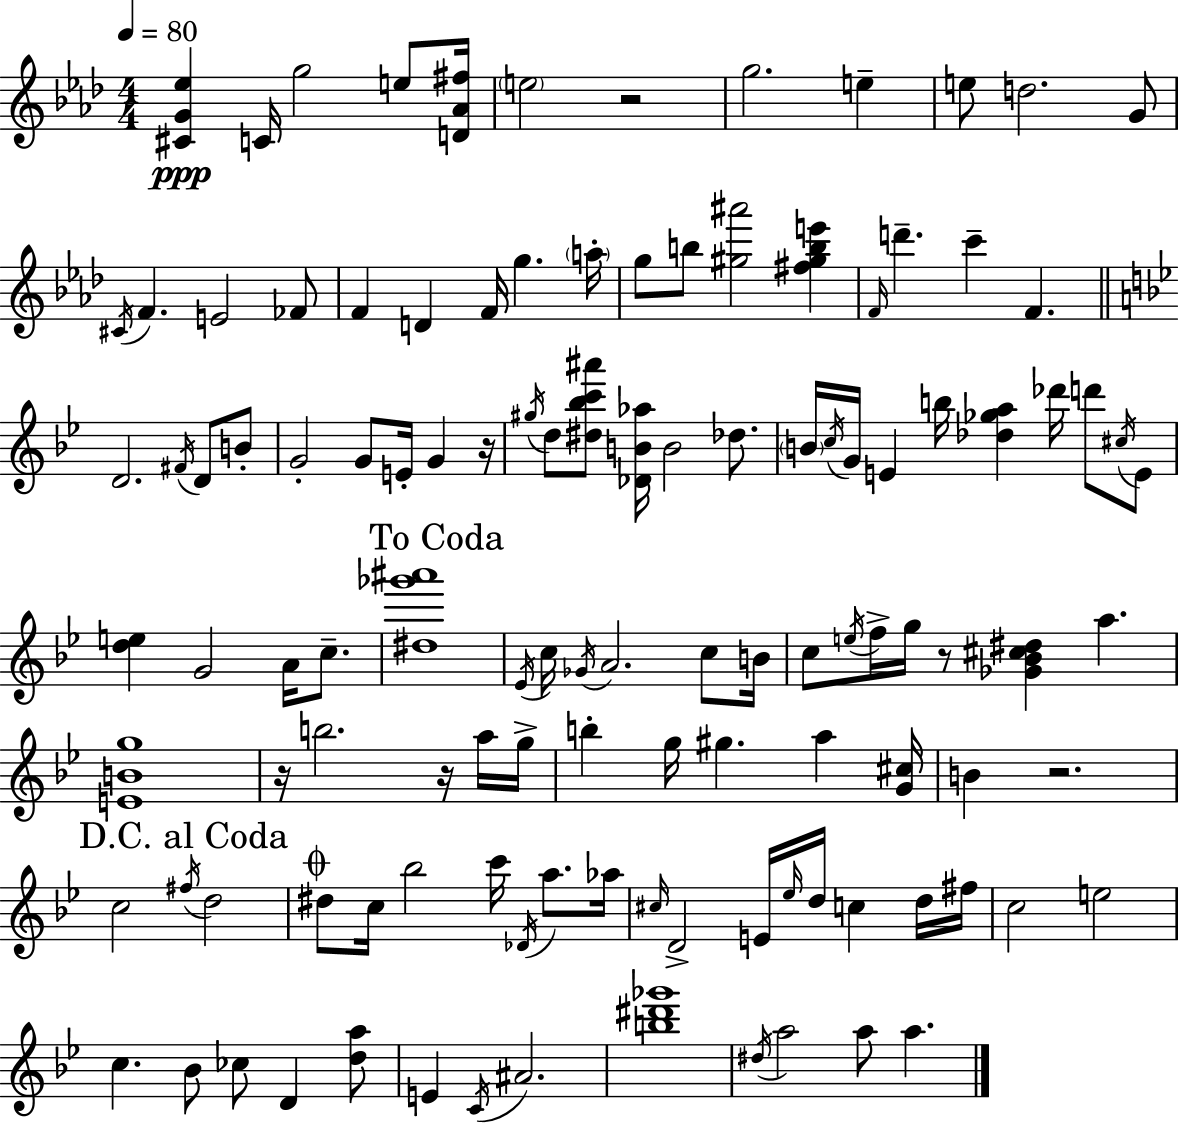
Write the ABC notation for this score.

X:1
T:
M:4/4
L:1/8
Q:1/4=80
K:Fm
!ppp![^CGe]2 =C/2 g4 =e [=DA^f]/2 | =e4 z4 | g6 !tenuto!=e2 | =e =d6 G |
{/^C/2} F3 =E4 _F | F2 =D2 F/2 g3 .=a/2 | g =b [^g^a']4 [^f^g=b=e']2 | {F/2} !tenuto!=d'3 !tenuto!c'2 F3 ||
K:Bb
D6 {/^F/2} D .=B | .G4 G .=E/2 G2 z/2 | {/^g/2} d [^dbc'^a'] [_D=B_a]/2 =B4 _d3/2 | =B/2 {/c/2} G/2 =E2 =b/2 [_d_ga]2 _d'/2 =d' {/^c/2} =E |
[d=e]2 G4 A/2 !tenuto!c3/2 | [^d_g'^a']8 "^To Coda"| {/E/2} c/2 {/_G/2} A6 c =B/2 | c {/=e/2} !accent!f/2 g/2 z [_GB^c^d]2 a3 |
[=E=Bg]8 | z/2 =b6 z/2 a/2 !accent!g/2 | .=b2 g/2 ^g3 a2 [=G^c]/2 | =B2 z6 |
c4 {/^f/2} d4 "^D.C. al Coda"| !coda!^d c/2 b4 c'/2 {/_D/2} a3/2 _a/2 | {^c/2} !accent!D4 =E/2 {_e/2} d/2 =c2 d/2 ^f/2 | c4 =e4 |
c3 B _c D2 [da] | =E2 {/C/2} ^A6 | [=b^d'_g']8 | {/^d/2} a4 a a3 |]